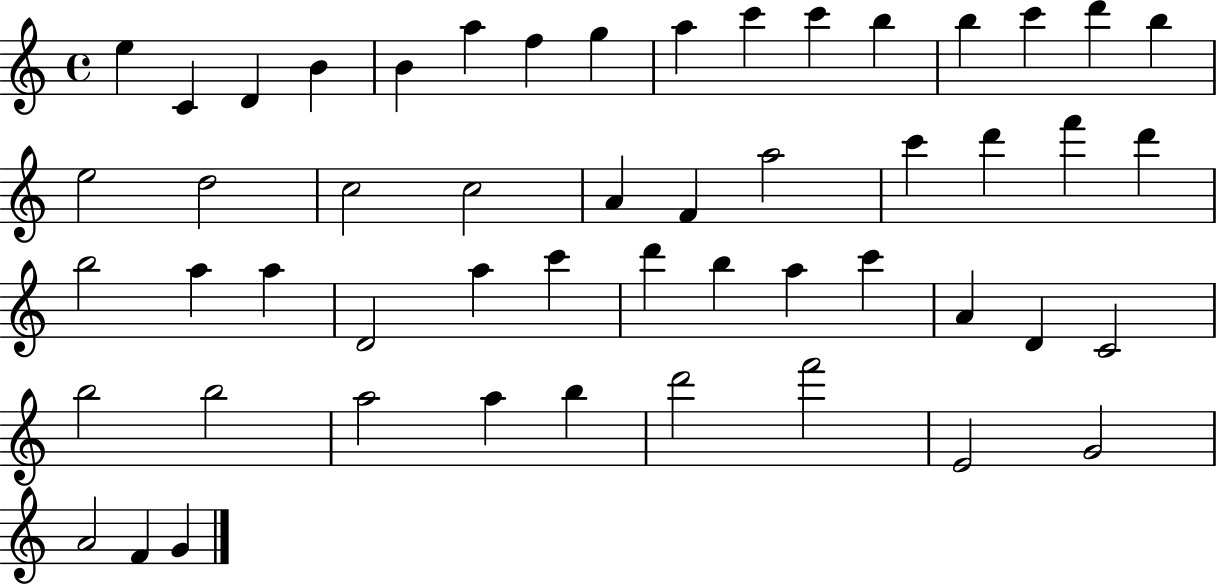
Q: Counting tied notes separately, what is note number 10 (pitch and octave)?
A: C6